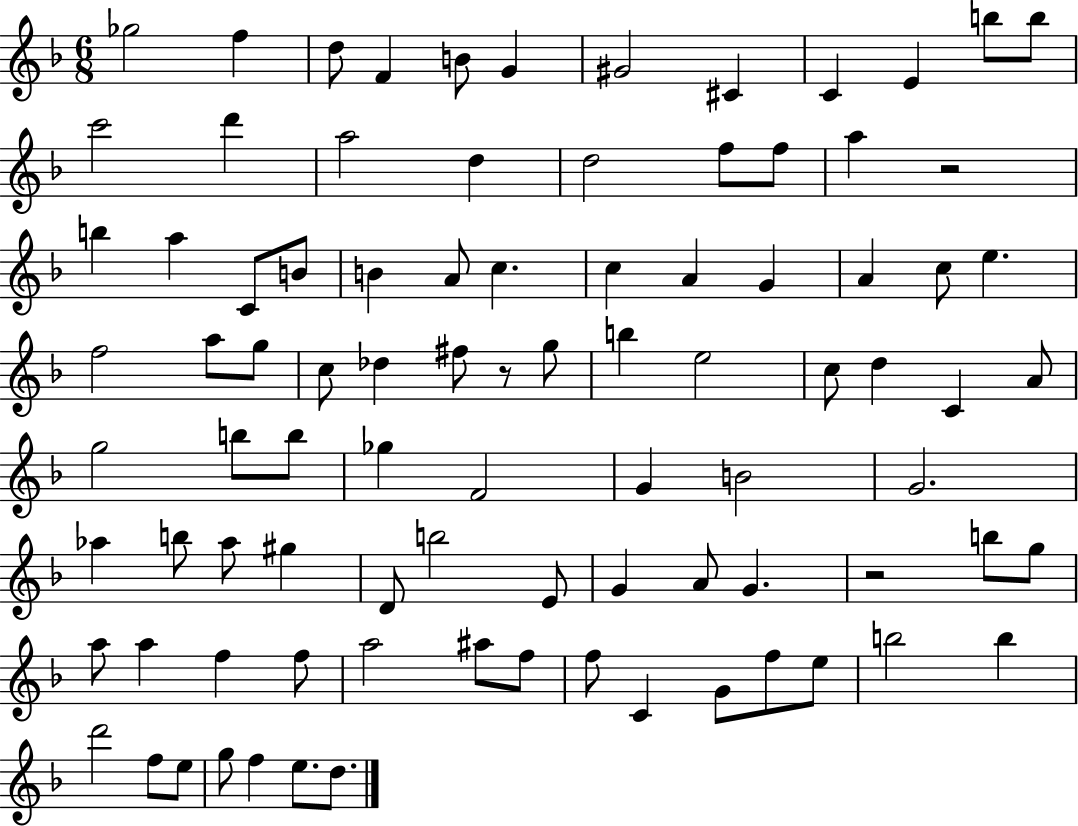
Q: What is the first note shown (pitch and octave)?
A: Gb5